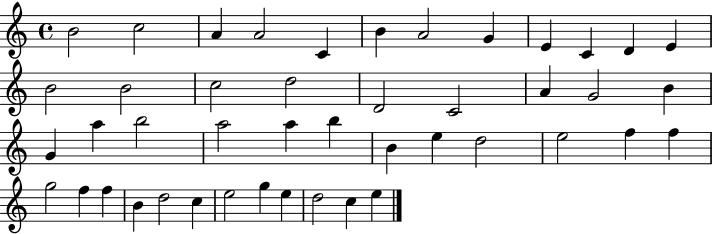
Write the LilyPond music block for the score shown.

{
  \clef treble
  \time 4/4
  \defaultTimeSignature
  \key c \major
  b'2 c''2 | a'4 a'2 c'4 | b'4 a'2 g'4 | e'4 c'4 d'4 e'4 | \break b'2 b'2 | c''2 d''2 | d'2 c'2 | a'4 g'2 b'4 | \break g'4 a''4 b''2 | a''2 a''4 b''4 | b'4 e''4 d''2 | e''2 f''4 f''4 | \break g''2 f''4 f''4 | b'4 d''2 c''4 | e''2 g''4 e''4 | d''2 c''4 e''4 | \break \bar "|."
}